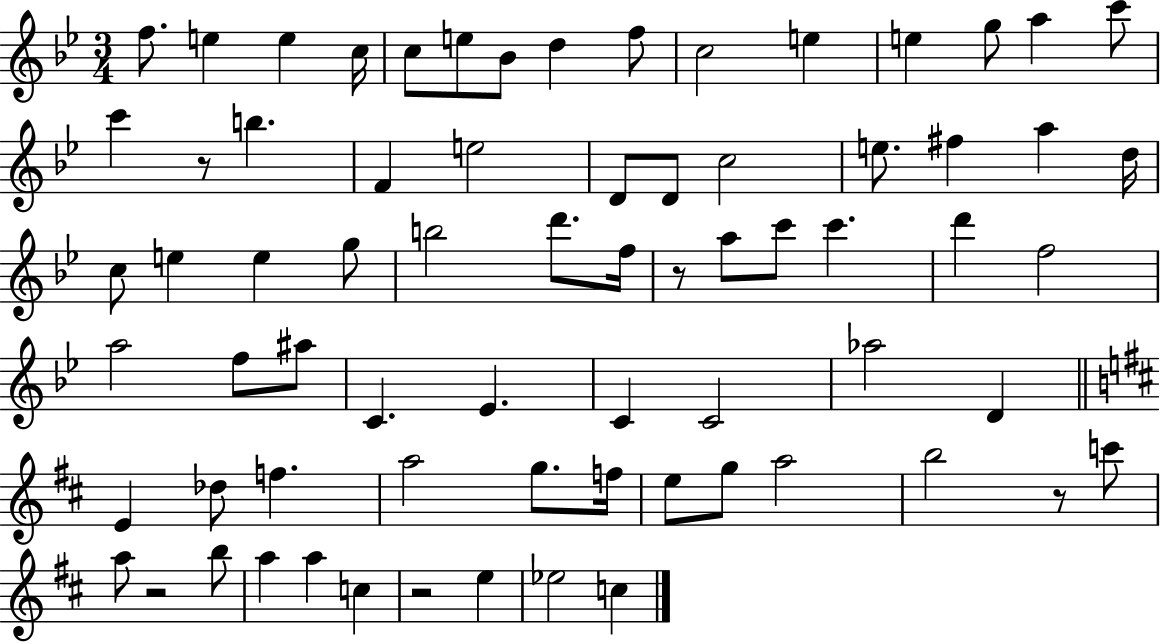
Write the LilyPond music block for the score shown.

{
  \clef treble
  \numericTimeSignature
  \time 3/4
  \key bes \major
  f''8. e''4 e''4 c''16 | c''8 e''8 bes'8 d''4 f''8 | c''2 e''4 | e''4 g''8 a''4 c'''8 | \break c'''4 r8 b''4. | f'4 e''2 | d'8 d'8 c''2 | e''8. fis''4 a''4 d''16 | \break c''8 e''4 e''4 g''8 | b''2 d'''8. f''16 | r8 a''8 c'''8 c'''4. | d'''4 f''2 | \break a''2 f''8 ais''8 | c'4. ees'4. | c'4 c'2 | aes''2 d'4 | \break \bar "||" \break \key d \major e'4 des''8 f''4. | a''2 g''8. f''16 | e''8 g''8 a''2 | b''2 r8 c'''8 | \break a''8 r2 b''8 | a''4 a''4 c''4 | r2 e''4 | ees''2 c''4 | \break \bar "|."
}